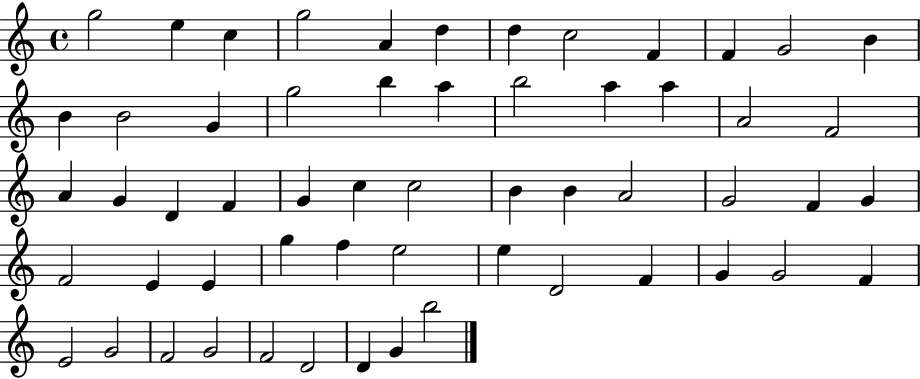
G5/h E5/q C5/q G5/h A4/q D5/q D5/q C5/h F4/q F4/q G4/h B4/q B4/q B4/h G4/q G5/h B5/q A5/q B5/h A5/q A5/q A4/h F4/h A4/q G4/q D4/q F4/q G4/q C5/q C5/h B4/q B4/q A4/h G4/h F4/q G4/q F4/h E4/q E4/q G5/q F5/q E5/h E5/q D4/h F4/q G4/q G4/h F4/q E4/h G4/h F4/h G4/h F4/h D4/h D4/q G4/q B5/h